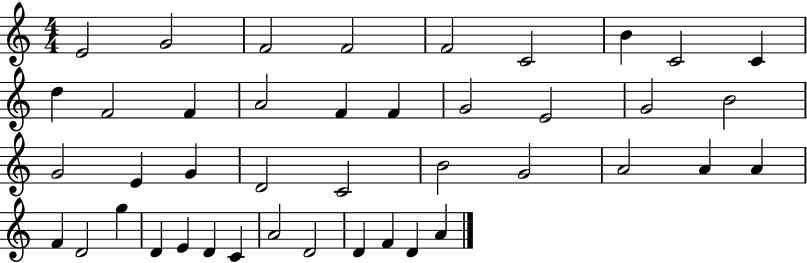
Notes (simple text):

E4/h G4/h F4/h F4/h F4/h C4/h B4/q C4/h C4/q D5/q F4/h F4/q A4/h F4/q F4/q G4/h E4/h G4/h B4/h G4/h E4/q G4/q D4/h C4/h B4/h G4/h A4/h A4/q A4/q F4/q D4/h G5/q D4/q E4/q D4/q C4/q A4/h D4/h D4/q F4/q D4/q A4/q